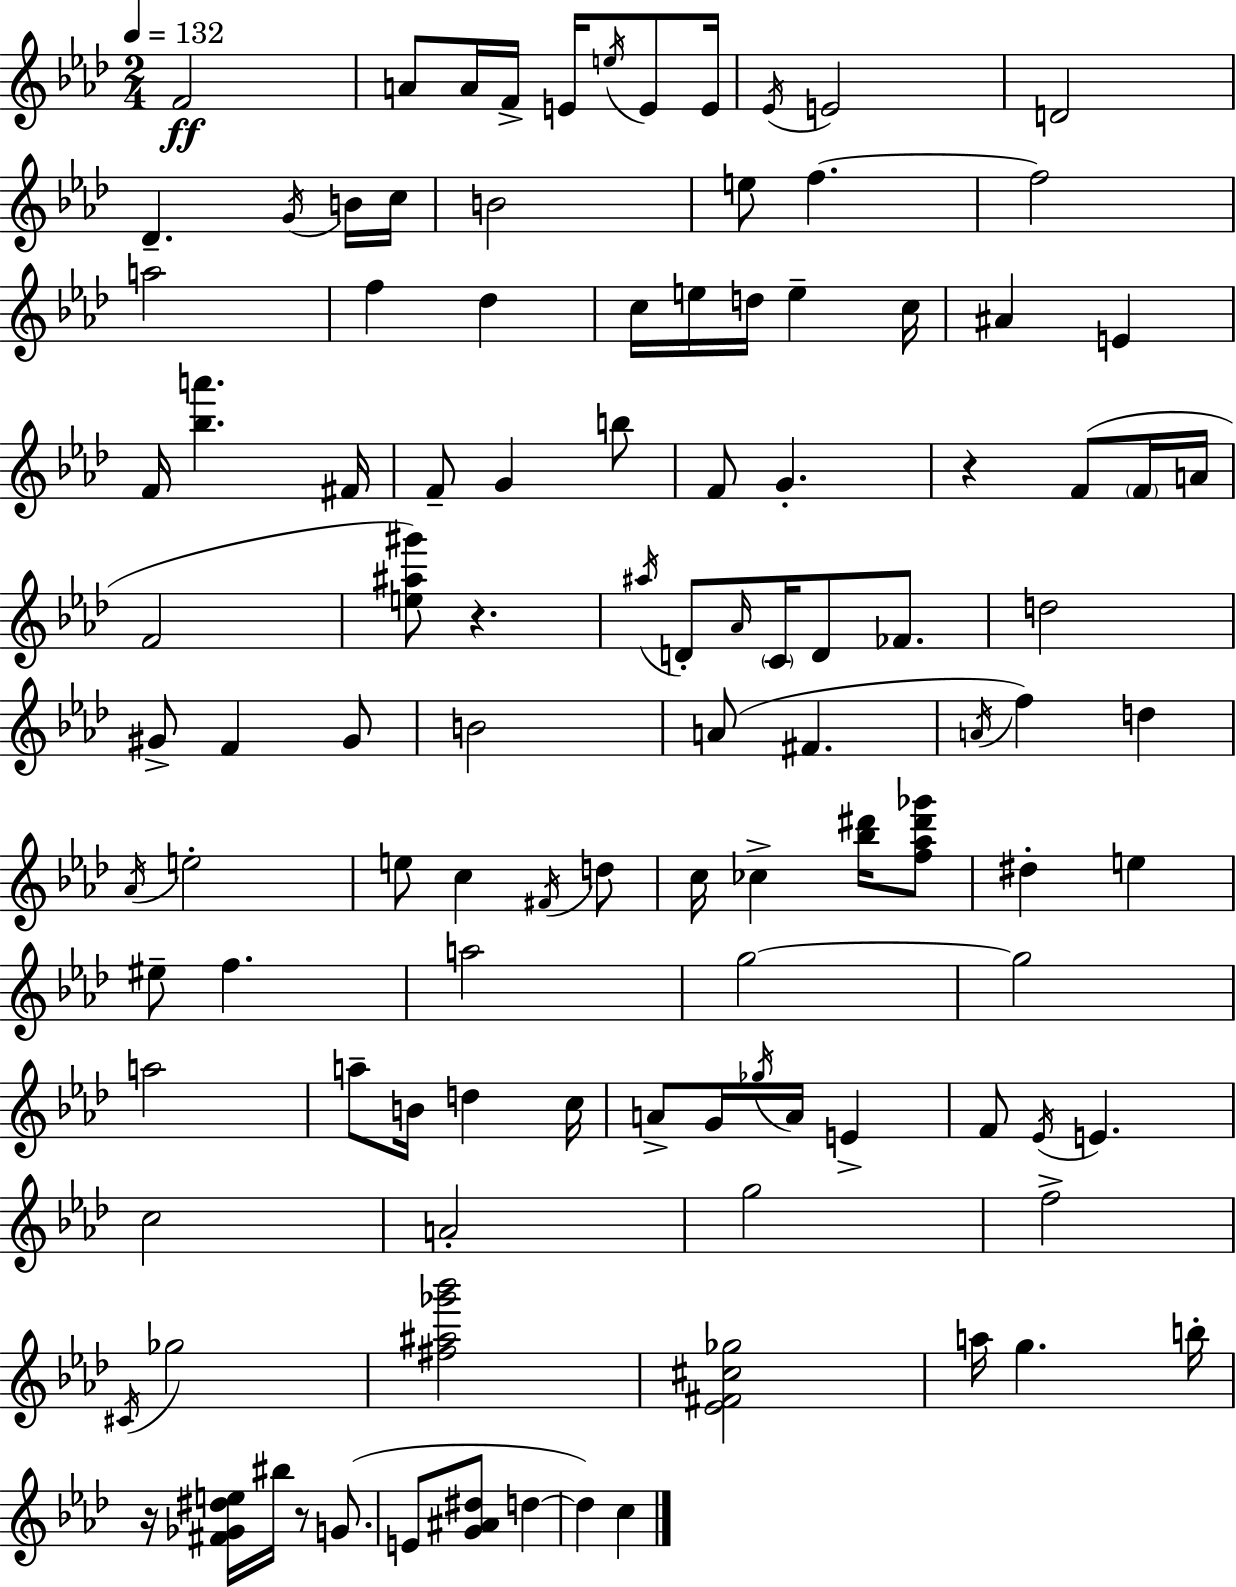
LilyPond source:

{
  \clef treble
  \numericTimeSignature
  \time 2/4
  \key aes \major
  \tempo 4 = 132
  f'2\ff | a'8 a'16 f'16-> e'16 \acciaccatura { e''16 } e'8 e'16 | \acciaccatura { ees'16 } e'2 | d'2 | \break des'4.-- \acciaccatura { g'16 } b'16 c''16 | b'2 | e''8 f''4.~ | f''2 | \break a''2 | f''4 des''4 | c''16 e''16 d''16 e''4-- c''16 | ais'4 e'4 | \break f'16 <bes'' a'''>4. fis'16 | f'8-- g'4 b''8 | f'8 g'4.-. | r4 f'8( \parenthesize f'16 a'16 | \break f'2 | <e'' ais'' gis'''>8) r4. | \acciaccatura { ais''16 } d'8-. \grace { aes'16 } \parenthesize c'16 d'8 fes'8. | d''2 | \break gis'8-> f'4 gis'8 | b'2 | a'8( fis'4. | \acciaccatura { a'16 } f''4) d''4 | \break \acciaccatura { aes'16 } e''2-. | e''8 c''4 \acciaccatura { fis'16 } d''8 | c''16 ces''4-> <bes'' dis'''>16 <f'' aes'' dis''' ges'''>8 | dis''4-. e''4 | \break eis''8-- f''4. | a''2 | g''2~ | g''2 | \break a''2 | a''8-- b'16 d''4 c''16 | a'8-> g'16 \acciaccatura { ges''16 } a'16 e'4-> | f'8 \acciaccatura { ees'16 } e'4. | \break c''2 | a'2-. | g''2 | f''2-> | \break \acciaccatura { cis'16 } ges''2 | <fis'' ais'' ges''' bes'''>2 | <ees' fis' cis'' ges''>2 | a''16 g''4. b''16-. | \break r16 <fis' ges' dis'' e''>16 bis''16 r8 g'8.( | e'8 <g' ais' dis''>8 d''4~ | d''4) c''4 | \bar "|."
}